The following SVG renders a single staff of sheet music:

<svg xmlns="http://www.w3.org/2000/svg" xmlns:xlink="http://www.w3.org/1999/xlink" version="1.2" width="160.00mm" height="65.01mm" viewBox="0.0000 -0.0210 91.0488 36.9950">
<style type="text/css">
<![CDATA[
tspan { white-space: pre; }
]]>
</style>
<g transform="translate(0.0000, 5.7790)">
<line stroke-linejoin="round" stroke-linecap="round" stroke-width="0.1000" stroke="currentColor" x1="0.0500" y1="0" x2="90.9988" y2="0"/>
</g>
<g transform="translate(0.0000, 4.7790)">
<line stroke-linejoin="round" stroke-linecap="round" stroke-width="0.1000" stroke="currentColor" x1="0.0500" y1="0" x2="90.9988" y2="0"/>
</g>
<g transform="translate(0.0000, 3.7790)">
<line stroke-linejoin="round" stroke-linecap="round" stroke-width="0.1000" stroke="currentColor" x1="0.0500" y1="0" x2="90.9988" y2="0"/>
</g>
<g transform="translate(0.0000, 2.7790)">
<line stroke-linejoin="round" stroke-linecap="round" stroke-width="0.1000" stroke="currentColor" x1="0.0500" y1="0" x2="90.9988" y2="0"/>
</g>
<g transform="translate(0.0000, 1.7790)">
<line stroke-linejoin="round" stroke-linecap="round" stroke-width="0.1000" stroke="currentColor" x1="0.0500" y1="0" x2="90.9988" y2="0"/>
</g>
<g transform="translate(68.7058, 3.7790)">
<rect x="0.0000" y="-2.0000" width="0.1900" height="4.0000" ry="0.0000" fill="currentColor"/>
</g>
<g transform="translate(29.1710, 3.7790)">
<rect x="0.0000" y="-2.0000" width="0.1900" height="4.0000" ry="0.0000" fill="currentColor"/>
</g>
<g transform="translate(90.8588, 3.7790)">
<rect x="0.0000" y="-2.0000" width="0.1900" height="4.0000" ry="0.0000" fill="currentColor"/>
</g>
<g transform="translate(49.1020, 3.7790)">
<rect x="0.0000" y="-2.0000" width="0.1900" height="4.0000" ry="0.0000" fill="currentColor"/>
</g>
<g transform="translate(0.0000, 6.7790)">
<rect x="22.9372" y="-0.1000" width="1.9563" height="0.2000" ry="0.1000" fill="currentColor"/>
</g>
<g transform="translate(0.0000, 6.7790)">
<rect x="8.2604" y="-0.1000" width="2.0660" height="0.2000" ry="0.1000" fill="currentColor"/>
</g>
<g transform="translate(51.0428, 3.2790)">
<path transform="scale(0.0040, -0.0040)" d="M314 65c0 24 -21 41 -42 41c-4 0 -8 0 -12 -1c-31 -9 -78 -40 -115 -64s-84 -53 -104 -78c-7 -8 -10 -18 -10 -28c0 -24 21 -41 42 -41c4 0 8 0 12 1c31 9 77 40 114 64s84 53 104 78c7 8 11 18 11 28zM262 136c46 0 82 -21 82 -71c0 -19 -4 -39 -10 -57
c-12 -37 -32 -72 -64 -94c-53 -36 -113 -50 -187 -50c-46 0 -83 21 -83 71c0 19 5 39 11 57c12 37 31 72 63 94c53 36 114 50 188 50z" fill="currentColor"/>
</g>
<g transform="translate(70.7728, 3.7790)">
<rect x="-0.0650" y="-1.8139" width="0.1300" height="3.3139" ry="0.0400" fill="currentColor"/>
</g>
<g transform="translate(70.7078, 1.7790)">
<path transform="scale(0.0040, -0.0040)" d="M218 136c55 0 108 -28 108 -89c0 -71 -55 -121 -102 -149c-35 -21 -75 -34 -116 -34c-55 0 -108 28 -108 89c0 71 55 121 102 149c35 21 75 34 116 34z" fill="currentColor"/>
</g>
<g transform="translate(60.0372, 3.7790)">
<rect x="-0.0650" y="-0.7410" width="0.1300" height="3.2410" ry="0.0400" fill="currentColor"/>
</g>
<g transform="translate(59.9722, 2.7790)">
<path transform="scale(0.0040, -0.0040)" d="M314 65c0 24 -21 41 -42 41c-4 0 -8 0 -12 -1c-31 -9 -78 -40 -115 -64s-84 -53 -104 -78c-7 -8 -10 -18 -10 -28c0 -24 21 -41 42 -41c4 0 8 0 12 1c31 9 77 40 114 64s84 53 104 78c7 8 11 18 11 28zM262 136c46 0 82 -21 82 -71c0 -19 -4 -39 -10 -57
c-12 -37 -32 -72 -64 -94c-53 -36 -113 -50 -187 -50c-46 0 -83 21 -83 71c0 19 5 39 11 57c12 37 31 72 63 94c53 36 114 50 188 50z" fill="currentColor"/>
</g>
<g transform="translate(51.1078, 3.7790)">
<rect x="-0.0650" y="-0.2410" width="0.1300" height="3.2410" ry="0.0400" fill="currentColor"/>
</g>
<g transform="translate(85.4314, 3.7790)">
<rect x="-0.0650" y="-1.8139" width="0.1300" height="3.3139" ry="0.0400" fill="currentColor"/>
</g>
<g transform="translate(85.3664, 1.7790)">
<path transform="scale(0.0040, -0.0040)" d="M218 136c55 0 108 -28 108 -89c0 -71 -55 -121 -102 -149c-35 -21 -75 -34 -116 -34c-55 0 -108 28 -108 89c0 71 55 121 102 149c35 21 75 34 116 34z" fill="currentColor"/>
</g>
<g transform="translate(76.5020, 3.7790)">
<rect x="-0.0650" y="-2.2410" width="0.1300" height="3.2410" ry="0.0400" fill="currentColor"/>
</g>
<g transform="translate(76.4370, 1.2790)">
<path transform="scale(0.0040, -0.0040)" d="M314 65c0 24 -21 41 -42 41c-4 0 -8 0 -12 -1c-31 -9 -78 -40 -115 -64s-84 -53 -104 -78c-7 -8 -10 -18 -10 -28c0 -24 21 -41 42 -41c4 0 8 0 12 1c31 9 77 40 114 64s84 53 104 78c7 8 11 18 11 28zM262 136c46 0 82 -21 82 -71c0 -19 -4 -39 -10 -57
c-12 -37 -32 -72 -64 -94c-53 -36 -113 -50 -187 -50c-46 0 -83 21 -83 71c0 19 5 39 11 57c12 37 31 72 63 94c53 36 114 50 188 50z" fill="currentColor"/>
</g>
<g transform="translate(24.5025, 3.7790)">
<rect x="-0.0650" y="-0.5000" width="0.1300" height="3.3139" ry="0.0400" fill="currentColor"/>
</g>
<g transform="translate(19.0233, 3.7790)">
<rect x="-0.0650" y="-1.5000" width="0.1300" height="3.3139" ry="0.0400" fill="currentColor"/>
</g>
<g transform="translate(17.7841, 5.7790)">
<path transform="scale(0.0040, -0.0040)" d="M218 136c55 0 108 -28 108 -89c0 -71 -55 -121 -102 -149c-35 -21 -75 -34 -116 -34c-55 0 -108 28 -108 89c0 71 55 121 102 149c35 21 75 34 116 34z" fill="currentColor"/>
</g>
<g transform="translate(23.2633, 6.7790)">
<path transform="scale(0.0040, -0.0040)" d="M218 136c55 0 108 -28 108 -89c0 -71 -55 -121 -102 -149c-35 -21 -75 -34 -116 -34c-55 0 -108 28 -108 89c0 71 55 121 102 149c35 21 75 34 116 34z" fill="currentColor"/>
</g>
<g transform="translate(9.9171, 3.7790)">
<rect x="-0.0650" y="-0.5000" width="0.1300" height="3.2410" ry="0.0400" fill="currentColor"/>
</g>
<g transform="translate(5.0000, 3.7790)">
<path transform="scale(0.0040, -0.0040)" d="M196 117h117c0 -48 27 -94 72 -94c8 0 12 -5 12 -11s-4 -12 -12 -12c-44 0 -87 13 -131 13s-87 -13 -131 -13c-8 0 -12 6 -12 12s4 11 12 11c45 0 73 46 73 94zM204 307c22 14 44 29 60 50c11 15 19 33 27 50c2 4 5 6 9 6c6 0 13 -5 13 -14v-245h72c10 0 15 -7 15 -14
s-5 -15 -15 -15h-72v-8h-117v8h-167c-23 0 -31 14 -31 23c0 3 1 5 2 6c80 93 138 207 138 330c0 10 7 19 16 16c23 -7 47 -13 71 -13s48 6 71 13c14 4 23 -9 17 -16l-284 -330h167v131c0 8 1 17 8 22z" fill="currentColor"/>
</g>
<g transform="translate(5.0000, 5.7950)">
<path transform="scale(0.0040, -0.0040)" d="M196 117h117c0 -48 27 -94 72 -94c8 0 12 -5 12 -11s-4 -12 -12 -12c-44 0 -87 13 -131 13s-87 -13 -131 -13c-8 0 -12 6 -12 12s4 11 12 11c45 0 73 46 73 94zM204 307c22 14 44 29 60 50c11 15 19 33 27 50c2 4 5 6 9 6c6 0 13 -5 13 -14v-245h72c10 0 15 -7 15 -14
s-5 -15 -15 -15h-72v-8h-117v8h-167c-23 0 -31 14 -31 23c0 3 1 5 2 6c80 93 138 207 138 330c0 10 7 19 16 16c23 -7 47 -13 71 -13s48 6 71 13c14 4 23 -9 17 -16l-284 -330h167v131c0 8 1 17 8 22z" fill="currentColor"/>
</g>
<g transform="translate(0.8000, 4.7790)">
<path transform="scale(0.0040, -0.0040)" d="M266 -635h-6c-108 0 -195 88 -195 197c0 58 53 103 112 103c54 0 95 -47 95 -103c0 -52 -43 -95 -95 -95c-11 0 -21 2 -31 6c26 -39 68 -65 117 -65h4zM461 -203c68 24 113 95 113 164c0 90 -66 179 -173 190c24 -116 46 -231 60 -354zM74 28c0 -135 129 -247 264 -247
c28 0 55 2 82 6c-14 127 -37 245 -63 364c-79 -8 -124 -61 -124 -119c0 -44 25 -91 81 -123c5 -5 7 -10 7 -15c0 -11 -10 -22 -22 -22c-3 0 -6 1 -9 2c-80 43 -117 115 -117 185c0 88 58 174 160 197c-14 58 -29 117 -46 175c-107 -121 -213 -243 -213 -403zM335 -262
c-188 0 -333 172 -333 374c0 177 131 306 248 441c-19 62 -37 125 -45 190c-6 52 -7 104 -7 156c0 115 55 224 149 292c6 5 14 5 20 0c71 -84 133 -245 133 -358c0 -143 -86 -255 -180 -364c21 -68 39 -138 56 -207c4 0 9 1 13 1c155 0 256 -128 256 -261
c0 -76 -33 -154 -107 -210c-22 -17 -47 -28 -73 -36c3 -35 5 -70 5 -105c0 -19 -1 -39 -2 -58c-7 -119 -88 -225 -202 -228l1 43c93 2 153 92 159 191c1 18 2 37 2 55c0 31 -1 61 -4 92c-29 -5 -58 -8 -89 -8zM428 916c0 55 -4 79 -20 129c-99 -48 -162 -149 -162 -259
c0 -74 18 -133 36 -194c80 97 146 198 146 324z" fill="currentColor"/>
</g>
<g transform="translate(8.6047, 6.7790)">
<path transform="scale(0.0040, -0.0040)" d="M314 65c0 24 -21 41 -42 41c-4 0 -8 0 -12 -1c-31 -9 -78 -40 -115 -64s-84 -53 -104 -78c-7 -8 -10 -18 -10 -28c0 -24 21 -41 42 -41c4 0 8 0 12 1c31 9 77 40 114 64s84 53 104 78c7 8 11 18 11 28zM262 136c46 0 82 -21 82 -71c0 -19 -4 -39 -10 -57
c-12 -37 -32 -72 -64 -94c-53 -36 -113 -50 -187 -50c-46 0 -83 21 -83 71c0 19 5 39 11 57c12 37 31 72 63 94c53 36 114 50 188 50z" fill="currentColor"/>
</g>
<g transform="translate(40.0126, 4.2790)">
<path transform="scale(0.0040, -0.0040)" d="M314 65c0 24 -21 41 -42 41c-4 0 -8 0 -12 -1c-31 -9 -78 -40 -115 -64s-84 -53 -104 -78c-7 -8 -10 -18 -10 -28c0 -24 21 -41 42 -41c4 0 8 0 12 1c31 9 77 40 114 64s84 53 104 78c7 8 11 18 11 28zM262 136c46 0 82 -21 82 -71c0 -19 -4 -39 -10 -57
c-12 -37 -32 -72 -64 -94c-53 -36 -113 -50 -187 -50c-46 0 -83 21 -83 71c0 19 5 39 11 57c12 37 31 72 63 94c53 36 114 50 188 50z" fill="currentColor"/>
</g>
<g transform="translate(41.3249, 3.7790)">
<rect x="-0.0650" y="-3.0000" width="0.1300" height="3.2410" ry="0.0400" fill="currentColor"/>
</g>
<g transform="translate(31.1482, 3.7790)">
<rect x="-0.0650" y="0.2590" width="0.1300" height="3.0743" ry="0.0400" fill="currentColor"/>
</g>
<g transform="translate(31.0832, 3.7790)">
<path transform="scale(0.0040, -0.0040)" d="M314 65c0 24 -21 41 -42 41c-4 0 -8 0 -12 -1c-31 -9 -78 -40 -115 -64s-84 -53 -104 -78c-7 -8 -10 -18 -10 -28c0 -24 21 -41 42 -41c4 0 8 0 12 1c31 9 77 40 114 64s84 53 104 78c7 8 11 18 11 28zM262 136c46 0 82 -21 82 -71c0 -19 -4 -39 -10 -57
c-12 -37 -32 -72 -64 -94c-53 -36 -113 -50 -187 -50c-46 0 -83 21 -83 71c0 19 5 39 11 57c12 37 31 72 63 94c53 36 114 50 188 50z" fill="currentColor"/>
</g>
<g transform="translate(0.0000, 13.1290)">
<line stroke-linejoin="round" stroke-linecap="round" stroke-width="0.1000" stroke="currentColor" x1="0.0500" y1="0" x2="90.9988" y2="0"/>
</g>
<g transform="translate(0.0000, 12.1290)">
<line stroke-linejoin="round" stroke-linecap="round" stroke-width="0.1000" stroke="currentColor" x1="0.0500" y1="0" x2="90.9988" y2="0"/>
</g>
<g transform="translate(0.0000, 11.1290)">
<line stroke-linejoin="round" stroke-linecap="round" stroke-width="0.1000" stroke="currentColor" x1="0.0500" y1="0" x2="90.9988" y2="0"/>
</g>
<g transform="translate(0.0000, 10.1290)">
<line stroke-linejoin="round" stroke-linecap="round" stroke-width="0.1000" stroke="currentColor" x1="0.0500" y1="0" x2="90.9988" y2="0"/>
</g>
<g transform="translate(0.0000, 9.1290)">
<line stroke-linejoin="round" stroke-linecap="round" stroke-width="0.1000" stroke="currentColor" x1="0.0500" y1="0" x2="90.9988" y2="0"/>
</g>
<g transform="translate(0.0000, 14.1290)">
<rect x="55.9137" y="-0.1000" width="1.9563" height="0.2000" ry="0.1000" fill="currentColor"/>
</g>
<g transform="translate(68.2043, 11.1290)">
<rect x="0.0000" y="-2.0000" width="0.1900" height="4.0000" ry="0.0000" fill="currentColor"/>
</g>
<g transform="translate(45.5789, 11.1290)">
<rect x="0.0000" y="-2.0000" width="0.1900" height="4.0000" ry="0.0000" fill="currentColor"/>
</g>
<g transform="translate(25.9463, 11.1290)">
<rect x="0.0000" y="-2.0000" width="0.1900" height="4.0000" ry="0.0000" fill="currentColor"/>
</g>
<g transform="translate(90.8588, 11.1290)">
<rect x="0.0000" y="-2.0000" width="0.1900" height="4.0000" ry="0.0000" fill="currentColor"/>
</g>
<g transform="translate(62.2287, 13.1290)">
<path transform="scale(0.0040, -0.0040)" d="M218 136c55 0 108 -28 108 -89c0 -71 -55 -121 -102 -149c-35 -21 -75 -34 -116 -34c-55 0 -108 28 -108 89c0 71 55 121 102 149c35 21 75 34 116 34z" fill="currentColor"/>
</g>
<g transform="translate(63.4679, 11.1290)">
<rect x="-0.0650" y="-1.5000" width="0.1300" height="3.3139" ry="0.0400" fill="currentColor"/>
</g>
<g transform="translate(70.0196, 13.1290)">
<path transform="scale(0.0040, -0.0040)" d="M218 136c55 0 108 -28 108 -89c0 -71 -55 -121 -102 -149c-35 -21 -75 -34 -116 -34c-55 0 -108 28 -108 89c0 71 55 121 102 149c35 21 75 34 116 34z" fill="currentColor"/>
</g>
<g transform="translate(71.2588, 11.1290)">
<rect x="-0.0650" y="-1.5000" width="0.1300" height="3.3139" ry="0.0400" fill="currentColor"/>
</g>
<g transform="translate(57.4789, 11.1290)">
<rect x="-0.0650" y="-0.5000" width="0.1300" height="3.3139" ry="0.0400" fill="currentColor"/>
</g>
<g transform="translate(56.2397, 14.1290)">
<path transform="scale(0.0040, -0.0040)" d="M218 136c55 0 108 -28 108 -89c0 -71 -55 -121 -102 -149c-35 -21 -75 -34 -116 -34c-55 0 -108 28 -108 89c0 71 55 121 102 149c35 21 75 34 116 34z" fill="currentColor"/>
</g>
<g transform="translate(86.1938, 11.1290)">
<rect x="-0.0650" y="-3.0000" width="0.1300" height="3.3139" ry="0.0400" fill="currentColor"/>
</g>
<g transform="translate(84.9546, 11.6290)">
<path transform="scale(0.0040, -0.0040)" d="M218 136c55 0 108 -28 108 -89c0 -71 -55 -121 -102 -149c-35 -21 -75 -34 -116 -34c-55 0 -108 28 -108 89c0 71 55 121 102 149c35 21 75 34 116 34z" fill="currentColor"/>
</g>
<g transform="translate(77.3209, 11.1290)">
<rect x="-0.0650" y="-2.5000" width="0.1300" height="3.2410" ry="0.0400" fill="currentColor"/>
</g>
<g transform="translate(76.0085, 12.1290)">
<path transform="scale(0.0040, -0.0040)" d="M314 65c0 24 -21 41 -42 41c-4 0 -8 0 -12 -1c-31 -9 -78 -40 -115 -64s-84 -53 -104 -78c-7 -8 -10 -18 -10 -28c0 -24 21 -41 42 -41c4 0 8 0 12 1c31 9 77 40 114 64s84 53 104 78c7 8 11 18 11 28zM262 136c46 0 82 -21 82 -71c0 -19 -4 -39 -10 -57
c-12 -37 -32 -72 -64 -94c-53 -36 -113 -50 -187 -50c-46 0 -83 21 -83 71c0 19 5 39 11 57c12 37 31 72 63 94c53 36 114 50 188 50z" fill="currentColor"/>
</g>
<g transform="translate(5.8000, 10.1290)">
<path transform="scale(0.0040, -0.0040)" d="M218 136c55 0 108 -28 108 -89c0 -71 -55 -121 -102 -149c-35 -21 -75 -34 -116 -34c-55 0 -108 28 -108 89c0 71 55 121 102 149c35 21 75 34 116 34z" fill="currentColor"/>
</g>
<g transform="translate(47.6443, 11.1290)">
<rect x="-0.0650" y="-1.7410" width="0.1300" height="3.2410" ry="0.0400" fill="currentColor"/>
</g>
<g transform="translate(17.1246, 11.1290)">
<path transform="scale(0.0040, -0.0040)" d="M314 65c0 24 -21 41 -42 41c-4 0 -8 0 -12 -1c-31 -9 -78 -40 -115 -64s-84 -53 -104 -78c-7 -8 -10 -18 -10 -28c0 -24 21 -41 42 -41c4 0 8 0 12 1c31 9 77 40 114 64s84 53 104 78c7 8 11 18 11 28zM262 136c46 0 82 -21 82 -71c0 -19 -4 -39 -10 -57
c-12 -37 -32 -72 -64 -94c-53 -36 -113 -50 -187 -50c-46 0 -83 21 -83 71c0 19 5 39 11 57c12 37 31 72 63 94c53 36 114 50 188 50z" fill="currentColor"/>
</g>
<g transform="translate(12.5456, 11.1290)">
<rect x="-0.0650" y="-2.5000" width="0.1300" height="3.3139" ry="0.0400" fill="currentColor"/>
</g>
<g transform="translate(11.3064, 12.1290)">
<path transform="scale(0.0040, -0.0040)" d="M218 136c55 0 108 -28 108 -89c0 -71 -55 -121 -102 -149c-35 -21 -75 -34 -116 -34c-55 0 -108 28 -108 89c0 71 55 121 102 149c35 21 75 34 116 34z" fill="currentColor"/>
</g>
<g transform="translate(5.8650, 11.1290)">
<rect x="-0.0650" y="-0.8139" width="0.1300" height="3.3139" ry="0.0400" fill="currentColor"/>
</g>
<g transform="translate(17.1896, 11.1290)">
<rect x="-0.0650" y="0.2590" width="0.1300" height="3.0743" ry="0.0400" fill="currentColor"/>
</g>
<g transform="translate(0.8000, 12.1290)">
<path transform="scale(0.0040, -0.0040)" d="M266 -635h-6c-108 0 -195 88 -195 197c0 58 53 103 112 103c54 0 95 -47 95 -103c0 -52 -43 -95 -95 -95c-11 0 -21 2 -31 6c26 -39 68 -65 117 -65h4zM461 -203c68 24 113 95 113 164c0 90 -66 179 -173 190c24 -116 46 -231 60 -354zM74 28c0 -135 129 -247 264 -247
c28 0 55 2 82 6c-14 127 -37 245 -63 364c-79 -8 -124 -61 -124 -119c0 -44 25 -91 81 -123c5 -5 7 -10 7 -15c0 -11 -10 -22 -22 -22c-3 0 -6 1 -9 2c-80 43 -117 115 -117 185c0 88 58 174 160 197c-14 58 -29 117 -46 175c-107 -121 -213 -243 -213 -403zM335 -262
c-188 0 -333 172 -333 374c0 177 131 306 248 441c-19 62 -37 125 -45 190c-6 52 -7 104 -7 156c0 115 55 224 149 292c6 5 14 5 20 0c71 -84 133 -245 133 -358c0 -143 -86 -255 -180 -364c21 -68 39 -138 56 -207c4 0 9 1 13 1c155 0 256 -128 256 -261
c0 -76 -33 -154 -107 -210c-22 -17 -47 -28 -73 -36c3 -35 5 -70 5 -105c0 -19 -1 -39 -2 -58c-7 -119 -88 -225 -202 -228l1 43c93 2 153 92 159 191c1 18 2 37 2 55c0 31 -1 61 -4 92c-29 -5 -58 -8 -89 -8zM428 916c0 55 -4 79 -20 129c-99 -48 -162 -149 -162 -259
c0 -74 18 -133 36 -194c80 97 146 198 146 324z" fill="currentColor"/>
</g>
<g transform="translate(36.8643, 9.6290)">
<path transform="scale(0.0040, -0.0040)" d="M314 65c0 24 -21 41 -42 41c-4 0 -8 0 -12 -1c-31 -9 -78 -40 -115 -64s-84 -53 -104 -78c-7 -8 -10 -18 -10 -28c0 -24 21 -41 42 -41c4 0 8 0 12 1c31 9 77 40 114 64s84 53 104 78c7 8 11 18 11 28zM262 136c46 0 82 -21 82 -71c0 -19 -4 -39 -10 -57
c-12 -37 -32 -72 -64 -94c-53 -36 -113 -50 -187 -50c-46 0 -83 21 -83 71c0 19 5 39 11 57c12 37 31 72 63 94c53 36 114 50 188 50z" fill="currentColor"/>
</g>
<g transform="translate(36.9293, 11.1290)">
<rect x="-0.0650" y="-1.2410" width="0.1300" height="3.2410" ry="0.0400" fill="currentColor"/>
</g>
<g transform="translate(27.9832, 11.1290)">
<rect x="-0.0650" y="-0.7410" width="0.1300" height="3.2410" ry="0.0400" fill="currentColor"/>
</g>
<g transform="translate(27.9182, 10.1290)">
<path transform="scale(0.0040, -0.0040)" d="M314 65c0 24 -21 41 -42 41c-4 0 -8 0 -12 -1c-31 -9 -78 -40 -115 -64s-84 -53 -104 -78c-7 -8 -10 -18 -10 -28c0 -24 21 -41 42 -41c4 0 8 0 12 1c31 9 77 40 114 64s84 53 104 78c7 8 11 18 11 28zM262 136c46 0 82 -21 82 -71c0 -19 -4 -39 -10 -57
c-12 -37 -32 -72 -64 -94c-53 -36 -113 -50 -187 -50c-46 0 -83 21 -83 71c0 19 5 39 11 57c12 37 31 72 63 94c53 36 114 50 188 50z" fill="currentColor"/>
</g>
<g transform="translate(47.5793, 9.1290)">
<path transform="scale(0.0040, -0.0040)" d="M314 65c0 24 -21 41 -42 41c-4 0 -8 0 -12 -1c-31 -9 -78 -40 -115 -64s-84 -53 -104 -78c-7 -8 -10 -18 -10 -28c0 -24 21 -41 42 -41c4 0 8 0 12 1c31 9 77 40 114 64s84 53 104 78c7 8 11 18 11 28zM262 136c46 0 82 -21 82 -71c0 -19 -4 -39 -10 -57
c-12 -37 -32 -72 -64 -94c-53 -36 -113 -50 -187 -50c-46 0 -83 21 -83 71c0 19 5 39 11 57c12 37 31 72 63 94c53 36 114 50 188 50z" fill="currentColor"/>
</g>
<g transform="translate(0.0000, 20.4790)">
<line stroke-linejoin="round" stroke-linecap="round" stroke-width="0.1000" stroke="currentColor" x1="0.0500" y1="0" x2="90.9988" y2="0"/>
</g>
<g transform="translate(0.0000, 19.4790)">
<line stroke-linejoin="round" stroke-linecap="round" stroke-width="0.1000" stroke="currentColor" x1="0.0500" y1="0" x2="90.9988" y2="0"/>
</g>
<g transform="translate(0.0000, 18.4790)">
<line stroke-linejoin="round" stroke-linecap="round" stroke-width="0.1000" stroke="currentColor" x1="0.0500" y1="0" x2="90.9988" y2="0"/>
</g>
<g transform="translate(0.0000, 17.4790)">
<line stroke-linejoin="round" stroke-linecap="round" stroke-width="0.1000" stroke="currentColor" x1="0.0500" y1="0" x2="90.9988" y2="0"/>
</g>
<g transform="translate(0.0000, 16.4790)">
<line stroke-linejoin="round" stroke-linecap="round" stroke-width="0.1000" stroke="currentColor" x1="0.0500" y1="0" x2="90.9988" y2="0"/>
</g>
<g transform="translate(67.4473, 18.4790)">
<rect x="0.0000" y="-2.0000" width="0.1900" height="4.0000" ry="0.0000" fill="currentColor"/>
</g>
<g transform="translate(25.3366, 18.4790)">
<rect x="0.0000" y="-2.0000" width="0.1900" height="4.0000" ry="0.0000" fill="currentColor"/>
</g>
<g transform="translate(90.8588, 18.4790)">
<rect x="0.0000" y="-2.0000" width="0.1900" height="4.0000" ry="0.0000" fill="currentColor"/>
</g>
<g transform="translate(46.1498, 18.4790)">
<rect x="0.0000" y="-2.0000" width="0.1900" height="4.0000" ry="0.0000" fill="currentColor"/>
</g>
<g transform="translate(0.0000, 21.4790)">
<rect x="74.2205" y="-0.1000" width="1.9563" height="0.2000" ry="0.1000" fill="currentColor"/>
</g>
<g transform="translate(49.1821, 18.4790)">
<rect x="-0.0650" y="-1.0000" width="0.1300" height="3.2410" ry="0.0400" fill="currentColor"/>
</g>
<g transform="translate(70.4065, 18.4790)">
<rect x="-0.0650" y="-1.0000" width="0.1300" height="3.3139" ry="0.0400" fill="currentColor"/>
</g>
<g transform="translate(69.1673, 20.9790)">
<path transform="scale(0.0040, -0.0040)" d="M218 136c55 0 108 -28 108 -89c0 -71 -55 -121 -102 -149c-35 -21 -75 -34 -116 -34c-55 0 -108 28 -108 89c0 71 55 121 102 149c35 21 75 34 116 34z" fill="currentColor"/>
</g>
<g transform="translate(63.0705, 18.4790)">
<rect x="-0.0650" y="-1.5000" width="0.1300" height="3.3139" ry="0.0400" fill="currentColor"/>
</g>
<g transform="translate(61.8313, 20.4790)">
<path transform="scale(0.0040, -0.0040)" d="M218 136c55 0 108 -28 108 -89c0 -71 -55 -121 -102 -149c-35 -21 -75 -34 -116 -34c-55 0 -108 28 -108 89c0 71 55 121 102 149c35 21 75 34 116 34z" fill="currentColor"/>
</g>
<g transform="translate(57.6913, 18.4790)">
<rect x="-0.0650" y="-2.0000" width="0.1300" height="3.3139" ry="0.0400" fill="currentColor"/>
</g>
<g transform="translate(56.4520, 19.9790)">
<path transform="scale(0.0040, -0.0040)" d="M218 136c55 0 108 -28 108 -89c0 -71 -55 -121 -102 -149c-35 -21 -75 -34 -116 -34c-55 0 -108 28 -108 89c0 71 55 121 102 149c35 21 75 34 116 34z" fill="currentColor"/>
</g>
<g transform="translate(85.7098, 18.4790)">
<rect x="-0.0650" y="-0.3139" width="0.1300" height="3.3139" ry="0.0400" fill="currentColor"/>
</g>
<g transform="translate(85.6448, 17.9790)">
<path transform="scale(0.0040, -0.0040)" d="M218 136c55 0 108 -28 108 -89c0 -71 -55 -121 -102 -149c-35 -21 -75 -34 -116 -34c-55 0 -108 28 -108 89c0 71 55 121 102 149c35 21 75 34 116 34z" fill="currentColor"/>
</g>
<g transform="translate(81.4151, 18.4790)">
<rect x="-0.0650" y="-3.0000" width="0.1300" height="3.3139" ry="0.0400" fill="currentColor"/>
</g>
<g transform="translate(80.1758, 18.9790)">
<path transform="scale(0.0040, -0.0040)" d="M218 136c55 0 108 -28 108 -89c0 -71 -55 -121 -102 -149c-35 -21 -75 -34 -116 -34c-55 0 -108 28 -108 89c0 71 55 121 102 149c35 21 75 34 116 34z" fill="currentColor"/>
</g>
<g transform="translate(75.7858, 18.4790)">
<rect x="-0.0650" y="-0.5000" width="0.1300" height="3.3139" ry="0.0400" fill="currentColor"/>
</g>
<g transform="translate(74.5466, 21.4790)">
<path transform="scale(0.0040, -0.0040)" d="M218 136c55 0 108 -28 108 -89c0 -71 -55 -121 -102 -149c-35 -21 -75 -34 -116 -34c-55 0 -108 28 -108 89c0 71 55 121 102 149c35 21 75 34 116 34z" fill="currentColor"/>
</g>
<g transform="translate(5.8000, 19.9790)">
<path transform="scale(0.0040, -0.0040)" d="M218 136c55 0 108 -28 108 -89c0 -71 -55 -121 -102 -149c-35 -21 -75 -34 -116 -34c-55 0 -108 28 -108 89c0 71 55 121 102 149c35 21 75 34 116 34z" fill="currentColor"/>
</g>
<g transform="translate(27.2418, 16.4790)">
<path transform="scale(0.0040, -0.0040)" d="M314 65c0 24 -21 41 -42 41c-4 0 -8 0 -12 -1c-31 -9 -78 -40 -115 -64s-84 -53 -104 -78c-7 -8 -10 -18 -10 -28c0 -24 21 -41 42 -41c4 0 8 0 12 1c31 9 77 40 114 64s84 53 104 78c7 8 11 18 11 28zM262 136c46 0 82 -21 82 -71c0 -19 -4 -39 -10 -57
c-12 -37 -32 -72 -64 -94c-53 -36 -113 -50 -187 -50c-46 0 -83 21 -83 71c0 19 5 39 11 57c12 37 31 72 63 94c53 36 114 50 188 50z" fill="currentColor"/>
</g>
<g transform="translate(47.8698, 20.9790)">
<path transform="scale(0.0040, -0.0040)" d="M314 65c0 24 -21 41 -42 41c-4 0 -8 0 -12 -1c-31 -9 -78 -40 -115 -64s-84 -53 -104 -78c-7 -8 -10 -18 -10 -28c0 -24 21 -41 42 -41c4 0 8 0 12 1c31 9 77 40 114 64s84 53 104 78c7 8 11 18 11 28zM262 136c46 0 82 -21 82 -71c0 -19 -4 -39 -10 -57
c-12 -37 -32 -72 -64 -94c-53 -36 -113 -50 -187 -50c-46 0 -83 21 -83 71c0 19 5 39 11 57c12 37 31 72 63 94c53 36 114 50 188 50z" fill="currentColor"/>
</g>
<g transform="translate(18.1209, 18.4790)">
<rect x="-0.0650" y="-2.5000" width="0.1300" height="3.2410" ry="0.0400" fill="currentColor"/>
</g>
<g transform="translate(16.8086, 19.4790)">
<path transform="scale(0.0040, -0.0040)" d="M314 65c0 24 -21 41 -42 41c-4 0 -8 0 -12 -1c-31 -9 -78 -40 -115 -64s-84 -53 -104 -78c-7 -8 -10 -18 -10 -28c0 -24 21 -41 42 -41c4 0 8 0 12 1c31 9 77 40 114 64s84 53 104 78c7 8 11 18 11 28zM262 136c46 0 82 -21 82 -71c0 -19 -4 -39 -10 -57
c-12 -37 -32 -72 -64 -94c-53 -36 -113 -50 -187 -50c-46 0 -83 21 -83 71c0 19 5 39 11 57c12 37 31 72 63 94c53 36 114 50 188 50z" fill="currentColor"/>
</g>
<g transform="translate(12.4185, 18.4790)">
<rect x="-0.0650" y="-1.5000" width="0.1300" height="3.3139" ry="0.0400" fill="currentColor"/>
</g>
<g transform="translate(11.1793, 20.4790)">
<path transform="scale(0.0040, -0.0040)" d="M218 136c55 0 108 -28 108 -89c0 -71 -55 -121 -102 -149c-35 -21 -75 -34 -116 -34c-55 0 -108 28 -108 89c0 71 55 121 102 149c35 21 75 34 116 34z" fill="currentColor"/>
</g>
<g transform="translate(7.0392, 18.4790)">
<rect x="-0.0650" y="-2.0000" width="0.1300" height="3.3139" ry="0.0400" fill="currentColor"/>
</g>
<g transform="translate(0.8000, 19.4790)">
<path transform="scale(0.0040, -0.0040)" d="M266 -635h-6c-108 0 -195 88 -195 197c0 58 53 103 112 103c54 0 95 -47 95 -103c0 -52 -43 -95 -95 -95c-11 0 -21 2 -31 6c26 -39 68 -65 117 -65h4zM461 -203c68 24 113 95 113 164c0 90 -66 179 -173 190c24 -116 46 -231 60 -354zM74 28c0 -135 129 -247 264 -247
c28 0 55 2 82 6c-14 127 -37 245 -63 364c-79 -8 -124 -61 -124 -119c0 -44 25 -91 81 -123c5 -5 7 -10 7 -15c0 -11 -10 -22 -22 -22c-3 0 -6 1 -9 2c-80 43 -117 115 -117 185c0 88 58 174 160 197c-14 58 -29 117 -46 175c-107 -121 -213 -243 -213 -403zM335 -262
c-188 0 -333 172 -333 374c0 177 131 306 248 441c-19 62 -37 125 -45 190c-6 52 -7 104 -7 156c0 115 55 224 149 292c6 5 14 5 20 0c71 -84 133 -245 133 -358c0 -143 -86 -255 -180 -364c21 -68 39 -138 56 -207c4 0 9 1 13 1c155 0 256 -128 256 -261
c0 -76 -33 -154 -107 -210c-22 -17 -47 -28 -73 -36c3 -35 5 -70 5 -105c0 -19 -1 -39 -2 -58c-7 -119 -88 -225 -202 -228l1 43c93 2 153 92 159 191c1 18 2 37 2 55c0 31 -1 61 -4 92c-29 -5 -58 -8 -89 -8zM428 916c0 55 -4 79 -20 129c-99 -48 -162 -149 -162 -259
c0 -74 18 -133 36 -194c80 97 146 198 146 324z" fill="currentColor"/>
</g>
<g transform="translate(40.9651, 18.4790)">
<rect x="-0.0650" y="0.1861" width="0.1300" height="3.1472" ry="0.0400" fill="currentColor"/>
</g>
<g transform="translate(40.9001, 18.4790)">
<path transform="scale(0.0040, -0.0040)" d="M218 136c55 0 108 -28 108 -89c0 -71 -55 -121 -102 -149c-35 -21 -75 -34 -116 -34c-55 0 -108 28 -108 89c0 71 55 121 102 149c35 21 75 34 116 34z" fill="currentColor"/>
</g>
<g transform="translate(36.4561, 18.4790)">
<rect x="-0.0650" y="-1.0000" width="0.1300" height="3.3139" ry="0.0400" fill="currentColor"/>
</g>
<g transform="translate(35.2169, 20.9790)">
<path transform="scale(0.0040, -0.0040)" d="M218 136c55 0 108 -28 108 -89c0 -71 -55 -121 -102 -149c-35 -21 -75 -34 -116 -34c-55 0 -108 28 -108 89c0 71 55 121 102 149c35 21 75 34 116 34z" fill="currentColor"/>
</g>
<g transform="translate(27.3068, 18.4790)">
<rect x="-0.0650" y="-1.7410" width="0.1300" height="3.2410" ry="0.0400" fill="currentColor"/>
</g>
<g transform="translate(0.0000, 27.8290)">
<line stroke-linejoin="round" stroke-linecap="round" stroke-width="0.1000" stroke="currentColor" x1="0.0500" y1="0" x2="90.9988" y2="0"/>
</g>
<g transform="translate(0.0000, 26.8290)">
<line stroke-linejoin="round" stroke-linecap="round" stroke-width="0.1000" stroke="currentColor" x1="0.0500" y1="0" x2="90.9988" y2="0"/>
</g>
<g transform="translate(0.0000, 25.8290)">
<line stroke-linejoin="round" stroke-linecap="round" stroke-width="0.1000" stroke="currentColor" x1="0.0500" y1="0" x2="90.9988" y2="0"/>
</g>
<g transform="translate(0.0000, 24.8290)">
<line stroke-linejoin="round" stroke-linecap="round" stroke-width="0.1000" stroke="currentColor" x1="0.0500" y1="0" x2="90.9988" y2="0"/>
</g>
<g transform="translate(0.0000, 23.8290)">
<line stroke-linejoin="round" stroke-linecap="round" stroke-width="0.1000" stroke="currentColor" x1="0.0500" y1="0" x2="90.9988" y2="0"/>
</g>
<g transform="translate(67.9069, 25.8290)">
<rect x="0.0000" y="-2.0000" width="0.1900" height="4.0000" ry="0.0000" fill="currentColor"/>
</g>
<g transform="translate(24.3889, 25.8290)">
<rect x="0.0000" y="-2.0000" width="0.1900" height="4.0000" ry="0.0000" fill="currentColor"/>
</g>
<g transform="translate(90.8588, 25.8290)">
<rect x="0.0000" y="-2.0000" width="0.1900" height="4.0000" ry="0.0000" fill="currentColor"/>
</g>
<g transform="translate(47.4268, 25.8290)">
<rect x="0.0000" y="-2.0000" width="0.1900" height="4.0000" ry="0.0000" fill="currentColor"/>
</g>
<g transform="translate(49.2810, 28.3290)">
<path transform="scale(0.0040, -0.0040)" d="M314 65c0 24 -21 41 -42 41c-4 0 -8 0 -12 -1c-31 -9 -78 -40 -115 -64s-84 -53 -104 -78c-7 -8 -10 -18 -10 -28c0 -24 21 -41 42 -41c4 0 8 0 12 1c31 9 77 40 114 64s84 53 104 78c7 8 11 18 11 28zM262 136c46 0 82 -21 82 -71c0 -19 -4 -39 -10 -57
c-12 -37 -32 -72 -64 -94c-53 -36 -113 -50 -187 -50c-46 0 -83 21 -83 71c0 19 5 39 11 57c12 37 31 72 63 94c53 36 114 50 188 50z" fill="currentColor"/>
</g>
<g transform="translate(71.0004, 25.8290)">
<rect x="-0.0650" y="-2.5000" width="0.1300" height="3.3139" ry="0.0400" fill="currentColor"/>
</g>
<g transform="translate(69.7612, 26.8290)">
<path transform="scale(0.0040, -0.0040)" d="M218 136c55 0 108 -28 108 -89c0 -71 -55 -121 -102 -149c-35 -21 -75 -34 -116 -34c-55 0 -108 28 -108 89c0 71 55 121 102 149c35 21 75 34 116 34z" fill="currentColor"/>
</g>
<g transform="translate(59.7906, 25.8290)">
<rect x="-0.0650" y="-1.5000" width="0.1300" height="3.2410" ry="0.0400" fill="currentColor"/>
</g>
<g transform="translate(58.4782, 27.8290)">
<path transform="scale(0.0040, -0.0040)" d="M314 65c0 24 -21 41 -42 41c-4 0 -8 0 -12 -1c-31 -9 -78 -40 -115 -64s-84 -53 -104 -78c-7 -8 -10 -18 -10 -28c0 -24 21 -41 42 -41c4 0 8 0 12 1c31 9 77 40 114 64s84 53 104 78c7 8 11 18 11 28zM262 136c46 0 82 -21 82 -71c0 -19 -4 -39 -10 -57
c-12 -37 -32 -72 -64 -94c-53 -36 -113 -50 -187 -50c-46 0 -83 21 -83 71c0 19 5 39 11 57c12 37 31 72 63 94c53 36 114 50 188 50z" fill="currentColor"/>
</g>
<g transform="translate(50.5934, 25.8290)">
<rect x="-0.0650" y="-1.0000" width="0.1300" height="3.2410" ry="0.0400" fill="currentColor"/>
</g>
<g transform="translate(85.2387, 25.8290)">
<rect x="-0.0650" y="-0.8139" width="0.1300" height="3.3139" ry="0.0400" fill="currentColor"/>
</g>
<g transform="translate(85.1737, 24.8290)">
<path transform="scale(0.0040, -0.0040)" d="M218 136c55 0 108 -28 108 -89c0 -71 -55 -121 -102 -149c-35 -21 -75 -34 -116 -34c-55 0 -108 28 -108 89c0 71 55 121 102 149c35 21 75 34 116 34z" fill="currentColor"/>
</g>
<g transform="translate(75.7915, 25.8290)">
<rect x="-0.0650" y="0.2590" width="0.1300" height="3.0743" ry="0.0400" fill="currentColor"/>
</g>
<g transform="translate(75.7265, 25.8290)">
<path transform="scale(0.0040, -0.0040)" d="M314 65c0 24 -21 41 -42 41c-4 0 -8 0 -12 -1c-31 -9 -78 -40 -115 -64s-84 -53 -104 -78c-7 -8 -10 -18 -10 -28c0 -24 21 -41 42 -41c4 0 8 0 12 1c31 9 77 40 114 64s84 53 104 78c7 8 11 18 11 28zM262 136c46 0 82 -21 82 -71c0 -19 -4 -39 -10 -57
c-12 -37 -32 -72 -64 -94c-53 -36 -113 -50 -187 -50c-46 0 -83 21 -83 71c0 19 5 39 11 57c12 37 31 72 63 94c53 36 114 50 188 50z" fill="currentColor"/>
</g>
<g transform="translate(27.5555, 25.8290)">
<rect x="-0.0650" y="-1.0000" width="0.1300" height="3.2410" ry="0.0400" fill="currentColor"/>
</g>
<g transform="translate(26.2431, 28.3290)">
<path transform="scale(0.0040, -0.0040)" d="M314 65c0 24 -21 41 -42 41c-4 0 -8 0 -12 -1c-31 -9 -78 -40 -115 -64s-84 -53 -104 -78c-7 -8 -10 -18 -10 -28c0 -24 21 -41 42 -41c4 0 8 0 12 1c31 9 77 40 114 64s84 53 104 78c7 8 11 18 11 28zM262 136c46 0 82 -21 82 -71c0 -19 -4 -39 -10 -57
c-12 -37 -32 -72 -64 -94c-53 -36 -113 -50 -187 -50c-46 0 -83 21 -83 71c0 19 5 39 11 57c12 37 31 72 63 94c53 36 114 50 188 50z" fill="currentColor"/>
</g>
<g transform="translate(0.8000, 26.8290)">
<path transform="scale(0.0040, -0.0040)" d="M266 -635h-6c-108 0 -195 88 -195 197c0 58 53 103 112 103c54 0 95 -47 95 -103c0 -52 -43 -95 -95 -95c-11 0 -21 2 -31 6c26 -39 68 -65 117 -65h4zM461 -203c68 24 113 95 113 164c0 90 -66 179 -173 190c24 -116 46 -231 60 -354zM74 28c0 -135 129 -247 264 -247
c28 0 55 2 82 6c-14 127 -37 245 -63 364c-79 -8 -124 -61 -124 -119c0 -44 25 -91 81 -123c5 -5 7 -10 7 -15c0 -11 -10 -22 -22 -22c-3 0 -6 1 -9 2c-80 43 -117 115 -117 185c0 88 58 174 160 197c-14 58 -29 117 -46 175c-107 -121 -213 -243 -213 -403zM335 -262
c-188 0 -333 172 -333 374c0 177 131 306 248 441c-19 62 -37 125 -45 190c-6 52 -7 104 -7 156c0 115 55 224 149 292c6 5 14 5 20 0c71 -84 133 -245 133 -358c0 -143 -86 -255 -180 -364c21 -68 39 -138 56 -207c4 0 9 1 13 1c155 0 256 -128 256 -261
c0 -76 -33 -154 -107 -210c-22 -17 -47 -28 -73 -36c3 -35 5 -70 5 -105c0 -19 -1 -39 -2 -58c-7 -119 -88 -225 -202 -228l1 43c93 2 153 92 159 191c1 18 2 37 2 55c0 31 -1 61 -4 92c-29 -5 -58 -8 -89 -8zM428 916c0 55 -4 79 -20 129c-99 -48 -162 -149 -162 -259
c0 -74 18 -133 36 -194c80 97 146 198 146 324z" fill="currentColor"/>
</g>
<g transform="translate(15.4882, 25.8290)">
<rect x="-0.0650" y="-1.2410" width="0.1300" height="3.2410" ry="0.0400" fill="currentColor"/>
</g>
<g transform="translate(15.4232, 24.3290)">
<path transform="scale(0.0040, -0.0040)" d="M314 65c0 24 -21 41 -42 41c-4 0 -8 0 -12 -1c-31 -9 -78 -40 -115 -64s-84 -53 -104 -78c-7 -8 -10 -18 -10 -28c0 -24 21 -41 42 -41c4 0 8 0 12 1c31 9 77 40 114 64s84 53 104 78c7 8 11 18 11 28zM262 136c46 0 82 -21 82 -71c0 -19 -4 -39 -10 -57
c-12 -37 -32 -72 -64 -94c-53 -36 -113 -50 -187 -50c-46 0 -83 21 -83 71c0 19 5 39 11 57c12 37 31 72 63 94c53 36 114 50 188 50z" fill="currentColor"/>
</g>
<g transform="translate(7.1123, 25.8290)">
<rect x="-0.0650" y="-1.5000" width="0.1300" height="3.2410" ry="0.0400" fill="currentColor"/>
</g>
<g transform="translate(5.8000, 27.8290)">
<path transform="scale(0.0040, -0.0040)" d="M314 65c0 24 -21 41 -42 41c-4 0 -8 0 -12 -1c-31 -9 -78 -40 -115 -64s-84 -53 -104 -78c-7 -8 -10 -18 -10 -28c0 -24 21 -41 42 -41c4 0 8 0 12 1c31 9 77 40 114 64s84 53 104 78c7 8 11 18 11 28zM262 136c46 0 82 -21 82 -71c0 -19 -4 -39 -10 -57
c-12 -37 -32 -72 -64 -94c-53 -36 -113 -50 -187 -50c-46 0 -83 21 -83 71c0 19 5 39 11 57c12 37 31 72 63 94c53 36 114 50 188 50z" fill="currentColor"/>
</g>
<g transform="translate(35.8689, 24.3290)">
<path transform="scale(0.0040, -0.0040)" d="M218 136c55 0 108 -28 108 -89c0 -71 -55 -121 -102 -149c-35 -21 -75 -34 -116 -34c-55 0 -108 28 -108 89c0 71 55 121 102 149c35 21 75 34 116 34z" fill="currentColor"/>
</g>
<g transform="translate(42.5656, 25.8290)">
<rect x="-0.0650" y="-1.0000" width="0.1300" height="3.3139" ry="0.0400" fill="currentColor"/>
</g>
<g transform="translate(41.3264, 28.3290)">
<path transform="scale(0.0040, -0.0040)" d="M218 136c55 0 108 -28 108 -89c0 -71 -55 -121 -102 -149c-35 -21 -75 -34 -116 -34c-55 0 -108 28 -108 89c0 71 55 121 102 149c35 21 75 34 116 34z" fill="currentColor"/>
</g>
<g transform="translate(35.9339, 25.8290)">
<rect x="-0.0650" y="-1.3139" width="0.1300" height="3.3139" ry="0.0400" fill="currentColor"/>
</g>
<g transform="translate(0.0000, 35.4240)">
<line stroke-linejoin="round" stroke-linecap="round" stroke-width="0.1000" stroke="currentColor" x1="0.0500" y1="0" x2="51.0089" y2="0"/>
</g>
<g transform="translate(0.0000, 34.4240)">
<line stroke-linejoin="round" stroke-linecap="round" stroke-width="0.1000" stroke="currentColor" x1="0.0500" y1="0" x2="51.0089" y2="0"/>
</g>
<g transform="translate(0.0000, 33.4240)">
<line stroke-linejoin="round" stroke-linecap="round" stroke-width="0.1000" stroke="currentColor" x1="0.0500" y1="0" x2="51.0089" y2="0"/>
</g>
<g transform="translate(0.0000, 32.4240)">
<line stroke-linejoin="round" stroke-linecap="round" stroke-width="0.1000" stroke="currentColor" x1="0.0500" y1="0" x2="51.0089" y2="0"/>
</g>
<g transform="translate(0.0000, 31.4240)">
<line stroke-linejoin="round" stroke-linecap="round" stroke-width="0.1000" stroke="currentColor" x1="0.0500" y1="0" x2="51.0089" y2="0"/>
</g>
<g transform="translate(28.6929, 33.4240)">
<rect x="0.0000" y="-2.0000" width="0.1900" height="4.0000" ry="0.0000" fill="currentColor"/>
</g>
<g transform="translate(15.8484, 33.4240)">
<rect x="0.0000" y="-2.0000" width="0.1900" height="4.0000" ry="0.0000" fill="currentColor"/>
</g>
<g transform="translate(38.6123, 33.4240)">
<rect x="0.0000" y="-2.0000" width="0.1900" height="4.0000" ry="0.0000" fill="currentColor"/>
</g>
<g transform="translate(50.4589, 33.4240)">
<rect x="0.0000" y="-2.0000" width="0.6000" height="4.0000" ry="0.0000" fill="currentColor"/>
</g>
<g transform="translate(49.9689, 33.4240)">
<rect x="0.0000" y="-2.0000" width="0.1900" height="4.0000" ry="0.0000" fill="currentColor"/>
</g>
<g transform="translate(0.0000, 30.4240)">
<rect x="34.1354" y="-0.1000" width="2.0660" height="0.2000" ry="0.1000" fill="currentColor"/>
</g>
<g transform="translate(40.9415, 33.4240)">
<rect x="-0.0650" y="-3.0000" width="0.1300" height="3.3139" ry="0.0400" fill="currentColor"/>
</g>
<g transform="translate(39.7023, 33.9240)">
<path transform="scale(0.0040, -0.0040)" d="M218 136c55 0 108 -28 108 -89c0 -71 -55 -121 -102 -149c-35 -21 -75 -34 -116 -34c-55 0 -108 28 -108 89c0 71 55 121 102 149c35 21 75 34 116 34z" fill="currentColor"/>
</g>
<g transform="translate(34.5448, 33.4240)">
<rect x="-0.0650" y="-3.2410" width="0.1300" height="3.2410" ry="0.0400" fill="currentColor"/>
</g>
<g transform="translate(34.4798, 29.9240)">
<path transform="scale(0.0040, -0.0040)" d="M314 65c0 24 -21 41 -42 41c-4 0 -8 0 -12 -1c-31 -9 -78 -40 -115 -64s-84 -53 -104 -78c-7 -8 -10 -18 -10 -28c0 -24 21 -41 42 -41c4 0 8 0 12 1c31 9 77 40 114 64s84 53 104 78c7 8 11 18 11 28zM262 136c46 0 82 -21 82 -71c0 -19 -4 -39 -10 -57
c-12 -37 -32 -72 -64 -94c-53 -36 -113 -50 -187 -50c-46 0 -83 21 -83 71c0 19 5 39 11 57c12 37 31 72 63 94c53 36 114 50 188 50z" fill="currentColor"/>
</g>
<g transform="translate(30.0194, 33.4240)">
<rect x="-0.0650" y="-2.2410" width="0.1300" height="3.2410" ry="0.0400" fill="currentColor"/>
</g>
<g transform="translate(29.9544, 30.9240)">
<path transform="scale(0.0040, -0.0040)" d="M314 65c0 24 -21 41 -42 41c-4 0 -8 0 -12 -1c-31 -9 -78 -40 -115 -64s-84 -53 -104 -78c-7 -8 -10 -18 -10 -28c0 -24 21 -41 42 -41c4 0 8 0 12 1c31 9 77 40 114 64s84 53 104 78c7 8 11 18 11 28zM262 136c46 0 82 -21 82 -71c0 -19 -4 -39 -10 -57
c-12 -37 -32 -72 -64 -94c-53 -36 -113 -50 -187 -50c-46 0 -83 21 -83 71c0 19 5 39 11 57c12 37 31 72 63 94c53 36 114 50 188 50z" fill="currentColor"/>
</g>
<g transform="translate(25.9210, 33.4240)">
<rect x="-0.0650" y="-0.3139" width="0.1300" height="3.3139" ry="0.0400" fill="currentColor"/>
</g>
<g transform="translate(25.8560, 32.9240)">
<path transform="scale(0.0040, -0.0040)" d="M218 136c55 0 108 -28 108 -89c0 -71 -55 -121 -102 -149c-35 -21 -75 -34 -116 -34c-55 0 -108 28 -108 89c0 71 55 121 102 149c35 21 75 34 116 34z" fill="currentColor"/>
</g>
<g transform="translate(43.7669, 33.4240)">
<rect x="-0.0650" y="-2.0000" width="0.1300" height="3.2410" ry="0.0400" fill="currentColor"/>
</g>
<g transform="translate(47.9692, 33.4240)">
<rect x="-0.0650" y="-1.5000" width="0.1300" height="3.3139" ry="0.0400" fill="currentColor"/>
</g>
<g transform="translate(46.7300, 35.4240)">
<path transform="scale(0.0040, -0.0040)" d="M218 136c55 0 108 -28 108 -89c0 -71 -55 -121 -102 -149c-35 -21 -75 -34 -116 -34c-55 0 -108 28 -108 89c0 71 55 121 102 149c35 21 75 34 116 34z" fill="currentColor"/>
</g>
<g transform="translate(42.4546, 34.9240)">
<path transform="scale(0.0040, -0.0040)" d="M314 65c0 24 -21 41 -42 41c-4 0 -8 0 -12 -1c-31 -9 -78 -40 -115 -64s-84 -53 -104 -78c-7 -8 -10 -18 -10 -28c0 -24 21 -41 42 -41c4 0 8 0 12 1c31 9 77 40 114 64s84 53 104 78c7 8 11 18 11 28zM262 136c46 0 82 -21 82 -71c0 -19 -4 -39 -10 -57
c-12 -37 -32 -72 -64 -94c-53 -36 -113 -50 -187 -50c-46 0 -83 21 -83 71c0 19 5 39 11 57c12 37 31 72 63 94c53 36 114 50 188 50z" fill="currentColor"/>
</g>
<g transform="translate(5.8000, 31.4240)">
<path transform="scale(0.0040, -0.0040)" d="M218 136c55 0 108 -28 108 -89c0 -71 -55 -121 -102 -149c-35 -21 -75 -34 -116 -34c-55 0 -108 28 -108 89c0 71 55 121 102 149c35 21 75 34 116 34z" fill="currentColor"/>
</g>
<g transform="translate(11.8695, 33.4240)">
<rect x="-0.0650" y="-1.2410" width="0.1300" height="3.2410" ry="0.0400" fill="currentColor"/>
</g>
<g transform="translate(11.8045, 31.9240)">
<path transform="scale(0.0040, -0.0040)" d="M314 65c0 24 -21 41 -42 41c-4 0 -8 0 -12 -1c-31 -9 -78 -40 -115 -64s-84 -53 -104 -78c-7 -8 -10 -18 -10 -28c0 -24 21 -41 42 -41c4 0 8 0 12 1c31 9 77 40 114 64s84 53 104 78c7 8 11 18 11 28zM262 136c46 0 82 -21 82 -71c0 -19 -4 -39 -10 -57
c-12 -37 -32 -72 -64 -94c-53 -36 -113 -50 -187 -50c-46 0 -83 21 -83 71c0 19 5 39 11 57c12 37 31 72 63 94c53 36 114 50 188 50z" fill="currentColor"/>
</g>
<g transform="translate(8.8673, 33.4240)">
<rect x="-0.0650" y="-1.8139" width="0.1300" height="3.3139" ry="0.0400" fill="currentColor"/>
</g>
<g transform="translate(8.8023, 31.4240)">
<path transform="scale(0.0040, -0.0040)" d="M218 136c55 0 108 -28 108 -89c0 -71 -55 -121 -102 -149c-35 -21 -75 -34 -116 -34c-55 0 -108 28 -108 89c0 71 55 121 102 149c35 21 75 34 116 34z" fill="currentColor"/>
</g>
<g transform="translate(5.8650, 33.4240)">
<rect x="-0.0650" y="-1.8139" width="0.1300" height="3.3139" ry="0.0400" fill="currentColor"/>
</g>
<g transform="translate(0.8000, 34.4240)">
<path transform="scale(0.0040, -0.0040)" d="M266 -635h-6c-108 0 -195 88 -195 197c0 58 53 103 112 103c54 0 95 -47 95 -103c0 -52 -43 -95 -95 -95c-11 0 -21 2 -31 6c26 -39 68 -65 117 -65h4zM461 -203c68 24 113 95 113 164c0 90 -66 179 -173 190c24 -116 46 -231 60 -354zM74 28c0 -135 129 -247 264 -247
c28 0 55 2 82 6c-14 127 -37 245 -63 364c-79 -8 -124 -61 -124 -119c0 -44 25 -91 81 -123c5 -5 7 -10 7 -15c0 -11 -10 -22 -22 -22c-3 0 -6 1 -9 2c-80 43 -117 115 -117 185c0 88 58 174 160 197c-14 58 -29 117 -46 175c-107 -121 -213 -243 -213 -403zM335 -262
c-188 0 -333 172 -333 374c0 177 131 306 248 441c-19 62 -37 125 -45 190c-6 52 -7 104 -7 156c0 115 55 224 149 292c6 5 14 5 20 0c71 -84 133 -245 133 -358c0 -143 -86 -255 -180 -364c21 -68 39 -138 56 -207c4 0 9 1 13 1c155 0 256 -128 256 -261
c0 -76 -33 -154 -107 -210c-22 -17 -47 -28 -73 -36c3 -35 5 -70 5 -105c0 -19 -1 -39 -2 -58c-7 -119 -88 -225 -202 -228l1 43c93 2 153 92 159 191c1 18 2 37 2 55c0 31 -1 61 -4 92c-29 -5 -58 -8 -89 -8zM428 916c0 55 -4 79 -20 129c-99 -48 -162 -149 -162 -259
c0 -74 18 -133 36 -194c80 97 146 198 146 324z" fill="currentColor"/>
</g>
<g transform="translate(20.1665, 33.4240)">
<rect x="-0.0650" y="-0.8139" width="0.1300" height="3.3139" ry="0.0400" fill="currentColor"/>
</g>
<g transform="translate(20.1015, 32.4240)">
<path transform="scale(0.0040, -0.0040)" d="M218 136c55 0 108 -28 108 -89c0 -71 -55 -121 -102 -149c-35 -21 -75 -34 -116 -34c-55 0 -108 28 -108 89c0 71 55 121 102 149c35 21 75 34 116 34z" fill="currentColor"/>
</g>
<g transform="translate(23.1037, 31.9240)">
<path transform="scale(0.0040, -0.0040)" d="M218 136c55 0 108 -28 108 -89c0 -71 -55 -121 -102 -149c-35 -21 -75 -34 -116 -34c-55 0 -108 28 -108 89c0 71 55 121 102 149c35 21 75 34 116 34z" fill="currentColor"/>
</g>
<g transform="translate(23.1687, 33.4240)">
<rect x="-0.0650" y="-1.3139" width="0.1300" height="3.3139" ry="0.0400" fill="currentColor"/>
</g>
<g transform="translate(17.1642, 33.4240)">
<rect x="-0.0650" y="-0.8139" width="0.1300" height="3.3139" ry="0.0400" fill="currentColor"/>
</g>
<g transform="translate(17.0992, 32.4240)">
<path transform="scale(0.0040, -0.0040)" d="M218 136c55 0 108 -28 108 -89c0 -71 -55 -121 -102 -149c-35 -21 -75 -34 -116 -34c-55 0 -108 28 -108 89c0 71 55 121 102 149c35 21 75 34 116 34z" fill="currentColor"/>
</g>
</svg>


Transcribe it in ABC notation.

X:1
T:
M:4/4
L:1/8
K:C
C4 E2 C2 | B4 A4 | c4 d4 | f2 g4 f2 |
d2 G2 B4 | d4 e4 | f4 C2 E2 | E2 G4 A2 |
F2 E2 G4 | f4 D2 B2 | D4 F2 E2 | D2 C2 A2 c2 |
E4 e4 | D4 e2 D2 | D4 E4 | G2 B4 d2 |
f2 f2 e4 | d2 d2 e2 c2 | g4 b4 | A2 F4 E2 |]